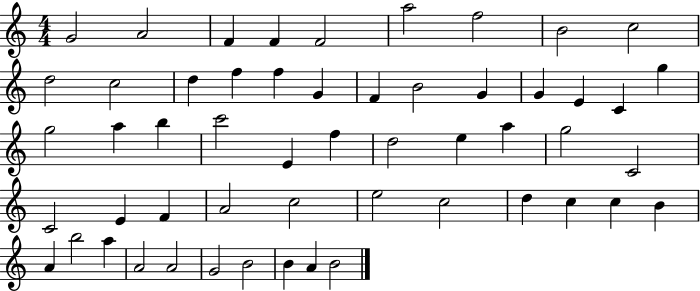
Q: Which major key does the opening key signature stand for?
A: C major